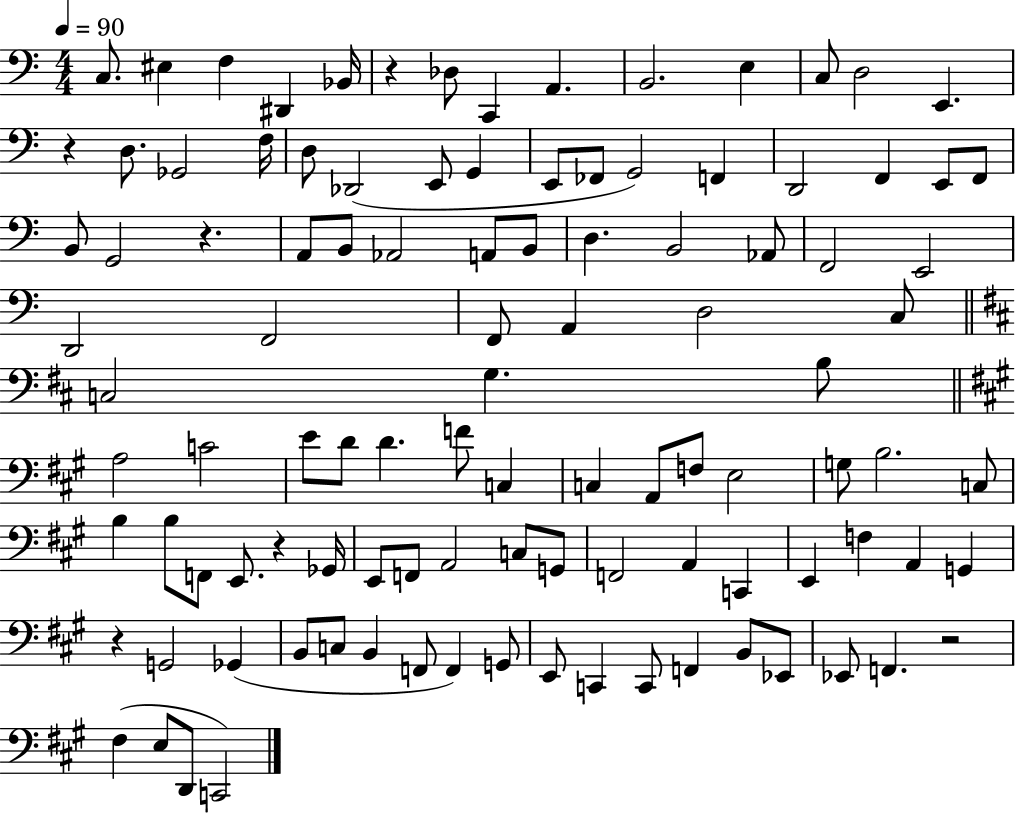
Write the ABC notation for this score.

X:1
T:
M:4/4
L:1/8
Q:1/4=90
K:C clef=bass
C,3/2 ^E,2 F,2 ^D,,2 _B,,/2 | z2 _D, C,,2 A,,3 | B,,6 E,2 | C, D,4 E,,3 |
z2 D,3/2 _G,,4 F,/2 | D, (_D,,4 E,, G,,2 | E,, _F,, G,,4) =F,,2 | D,,4 F,,2 E,, F,, |
B,, G,,4 z3 | A,, B,, _A,,4 =A,, B,, | D,3 B,,4 _A,, | F,,4 E,,4 |
D,,4 F,,4 | F,, A,,2 D,4 C, ||
K:D clef=bass
=C,4 G,3 B, ||
K:A clef=bass
A,4 =C4 | E D D3 =F =C,2 | =C,2 A,, =F, E,4 | =G, B,6 =C, |
B,2 B, =F,, E,,3/2 z2 _G,,/2 | E,, =F,, A,,4 =C, =G,, | =F,,4 A,,2 =C,,2 | E,,2 =F,2 A,,2 =G,,2 |
z2 =G,,4 (_G,,2 | B,, =C, B,,2 =F,, =F,,2) =G,, | E,, =C,,2 =C,, =F,,2 B,, _E,, | _E,, =F,,3 z4 |
(F,2 E, D,, =C,,4) |]